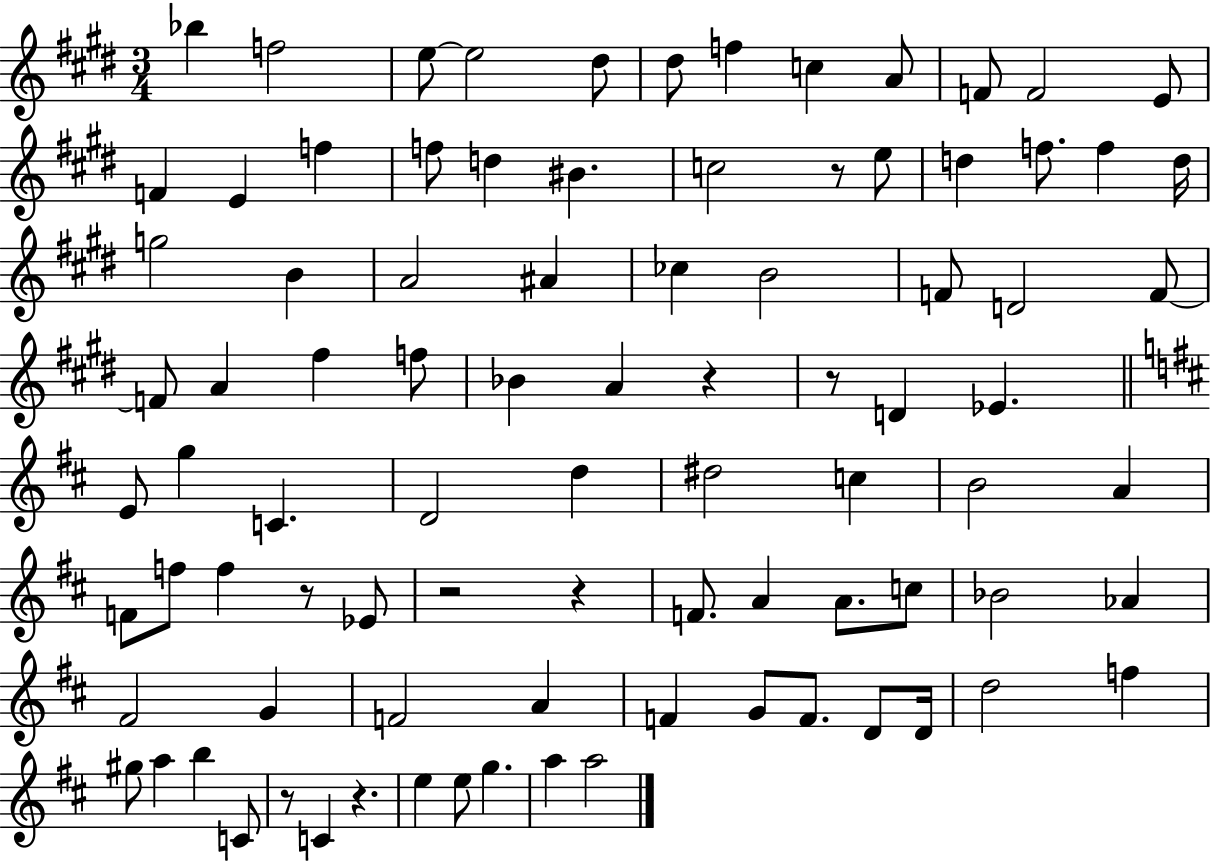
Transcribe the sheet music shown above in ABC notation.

X:1
T:
M:3/4
L:1/8
K:E
_b2 =f4 | e- e4 d | d =f2 =c2 A | =F =F4 E |
=F2 E2 =f2 | =f =d2 ^B3 | =c4 z e | =d2 =f3/2 =f2 =d/2 |
=g4 B2 | A4 ^A2 | _c2 B4 | =F =D4 =F- |
=F A2 ^f2 =f | _B2 A2 z2 | z =D2 _E3 ||
K:Bm
E g2 =C3 | D4 d2 | ^d4 =c2 | B4 A2 |
=F =f =f2 z _E | z4 z2 | =F3/2 A2 A3/2 =c | _B4 _A2 |
F4 G2 | =F4 A2 | =F2 G =F3/2 D D/2 | d4 =f2 |
^g a2 b2 =C | z =C2 z3 | e2 e g3 | a2 a4 |]